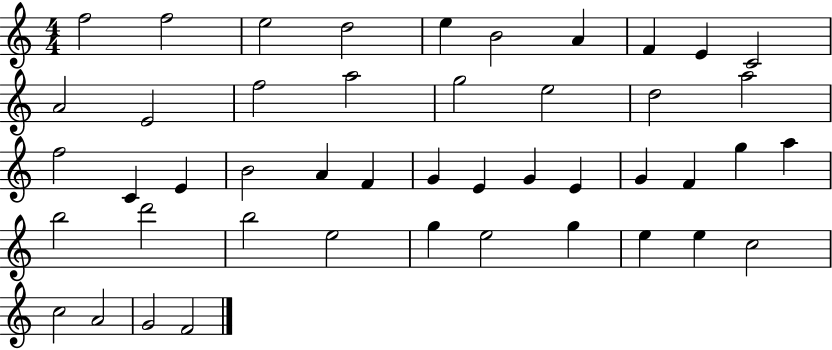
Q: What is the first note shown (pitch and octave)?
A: F5